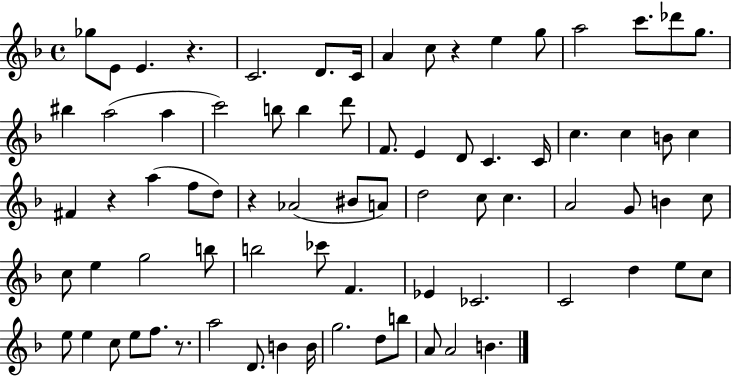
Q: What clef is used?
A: treble